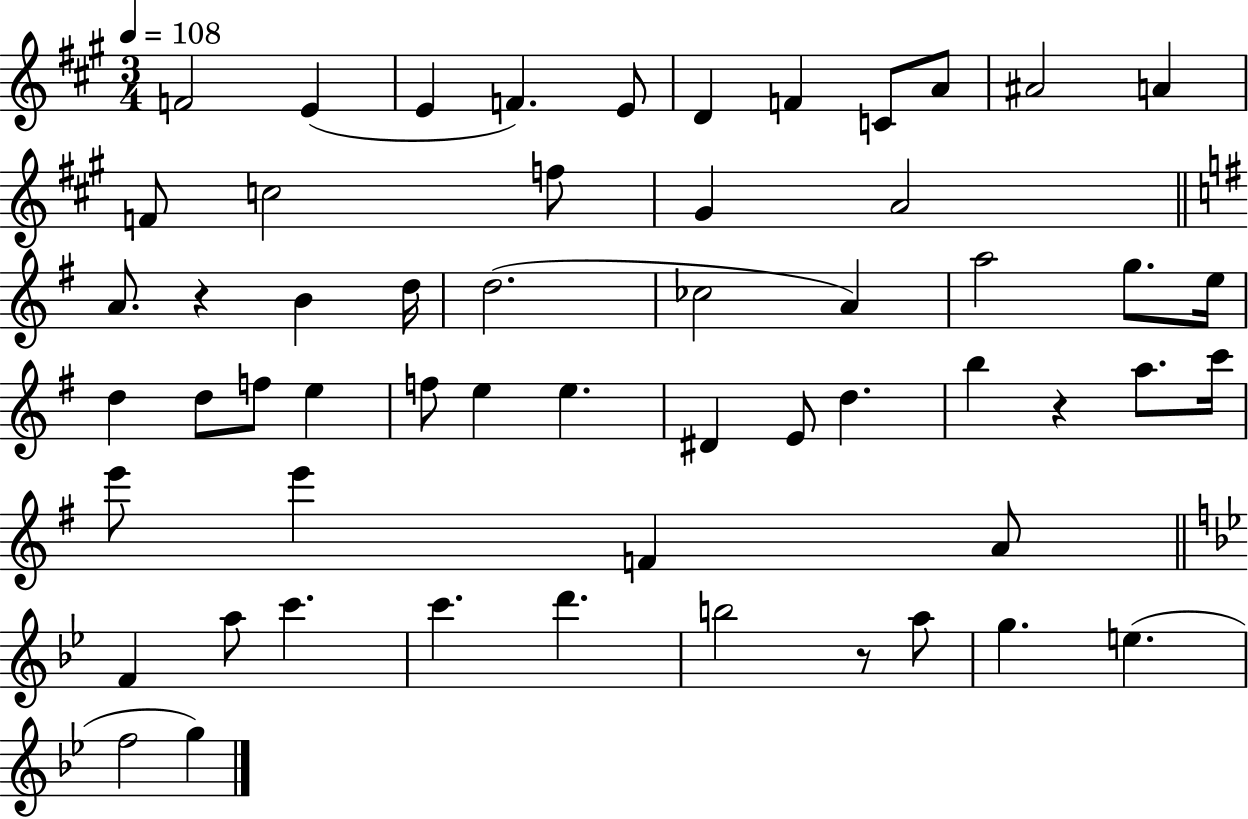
{
  \clef treble
  \numericTimeSignature
  \time 3/4
  \key a \major
  \tempo 4 = 108
  f'2 e'4( | e'4 f'4.) e'8 | d'4 f'4 c'8 a'8 | ais'2 a'4 | \break f'8 c''2 f''8 | gis'4 a'2 | \bar "||" \break \key g \major a'8. r4 b'4 d''16 | d''2.( | ces''2 a'4) | a''2 g''8. e''16 | \break d''4 d''8 f''8 e''4 | f''8 e''4 e''4. | dis'4 e'8 d''4. | b''4 r4 a''8. c'''16 | \break e'''8 e'''4 f'4 a'8 | \bar "||" \break \key bes \major f'4 a''8 c'''4. | c'''4. d'''4. | b''2 r8 a''8 | g''4. e''4.( | \break f''2 g''4) | \bar "|."
}